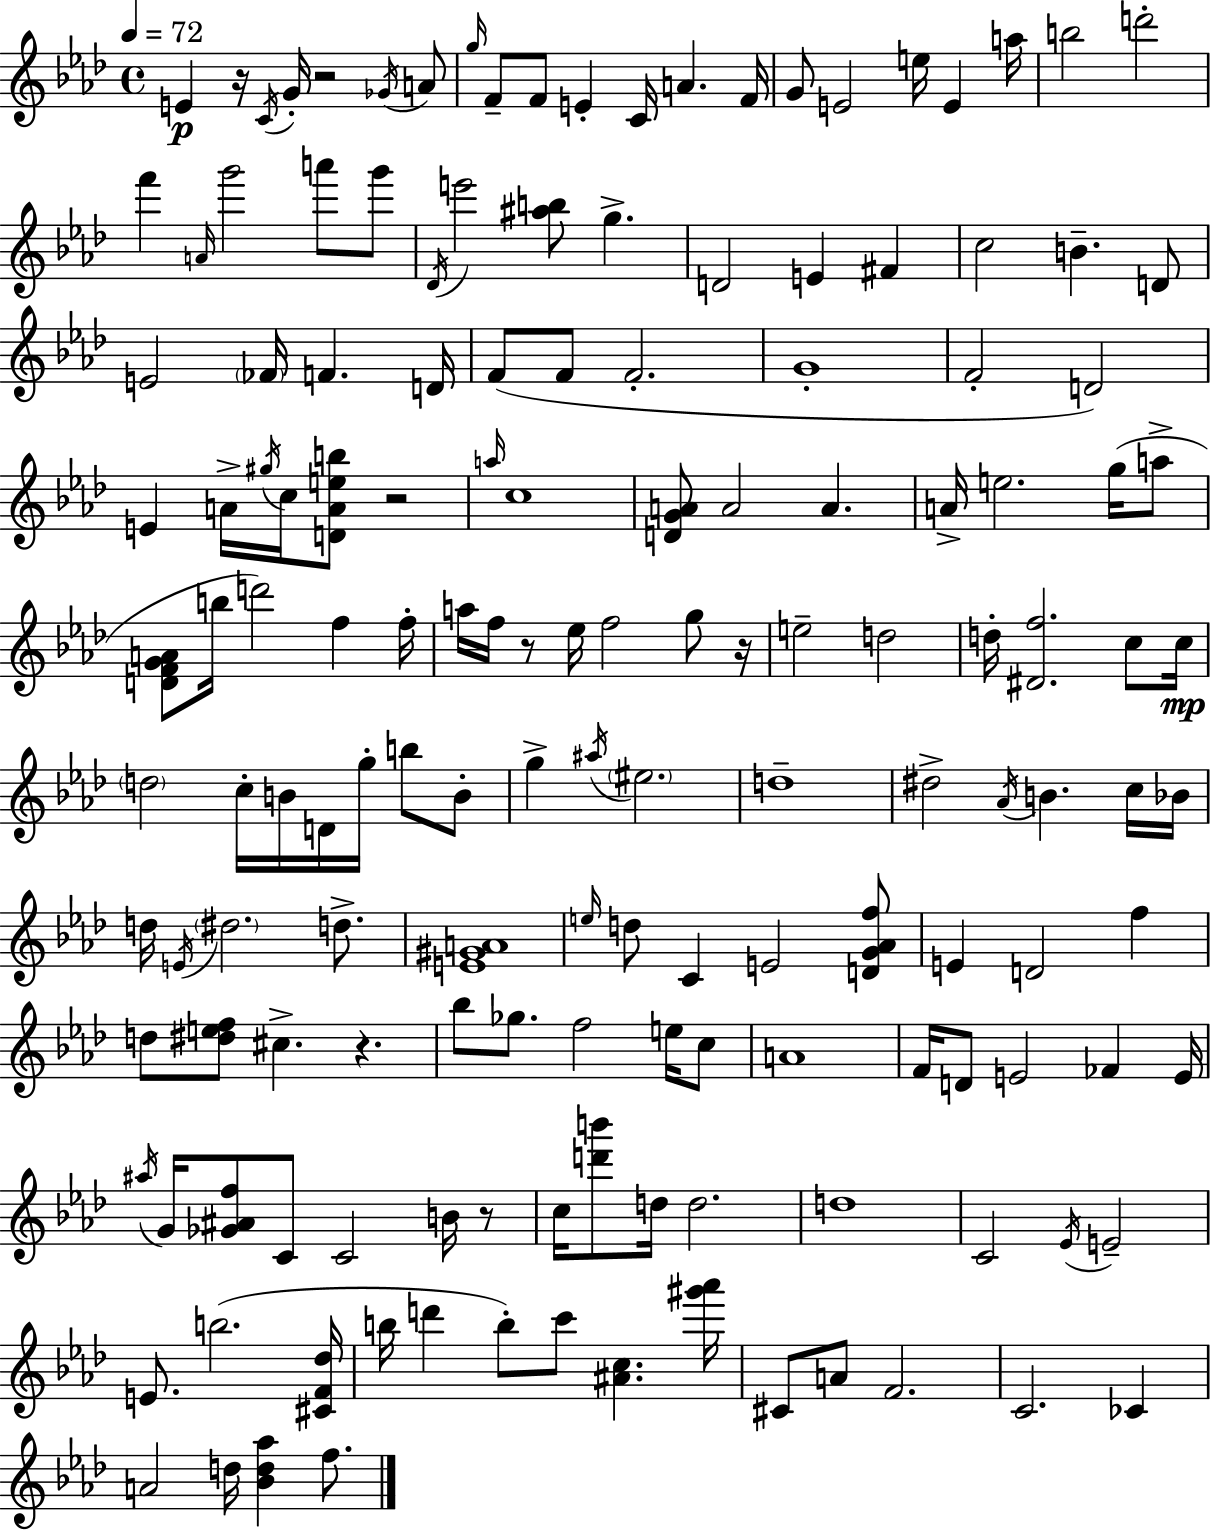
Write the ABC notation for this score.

X:1
T:
M:C
L:1/8
Q:1/4=72
K:Ab
!p!=E2 z/2 {/C/2} .G/2 z4 {/_G/2} =A | {g/2} !tenuto!F F .=E2 C/2 =A3 F/2 | G =E4 =e/2 =E2 =a/2 | =b4 .=d'4 |
f'2 {=A/2} g'4 =a' g' | {/D/2} =e'4 [^a=b] !accent!g3 | =D4 =E2 ^F2 | c4 !tenuto!=B3 =D |
=E4 _F/2 =F3 =D/2 | (F F .F6 | .G8 | .F4 =D4) |
=E2 !accent!=A/2 {/^g/2} c/2 [=D=A=e=b] z4 | {=a/2} c8 | [=DG=A] =A4 =A3 | !accent!=A/2 =e6 (g/2 !accent!=a |
[=DFG=A] =b/2 =d'4) f2 .f/2 | =a/2 f/2 z e/2 f4 g z/2 | !tenuto!=e4 =d4 | .=d/2 [^Df]6 c !mp!c/2 |
=d4 .c/2 =B/2 =D/2 .g/2 =b .=B | !accent!g2 {/^a/2} ^e6 | !tenuto!=d8 | !accent!^d4 {/A/2} =B3 c/2 _B/2 |
=d/2 {/=E/2} ^d6 !accent!=d3/2 | [=E^G=A]8 | {=e/2} =d C2 =E4 [=DGAf] | =E2 =D4 f2 |
=d [^d=ef] !accent!^c3 z3 | b _g3/2 f4 =e/2 c | =A8 | F/2 =D =E4 _F2 =E/2 |
{/^a/2} G/2 [_G^Af] C C4 =B/2 z | c/2 [=d'=b'] =d/2 =d6 | =d8 | C4 {/E/2} !tenuto!=E4 |
=E3/2 (=b6 [^CFd]/2 | =b/2 =d'2 .=b) c' [^Ac]3 [^g'_a']/2 | ^C =A F6 | C6 _C2 |
=A4 =d/2 [B=d_a]2 f3/2 |]